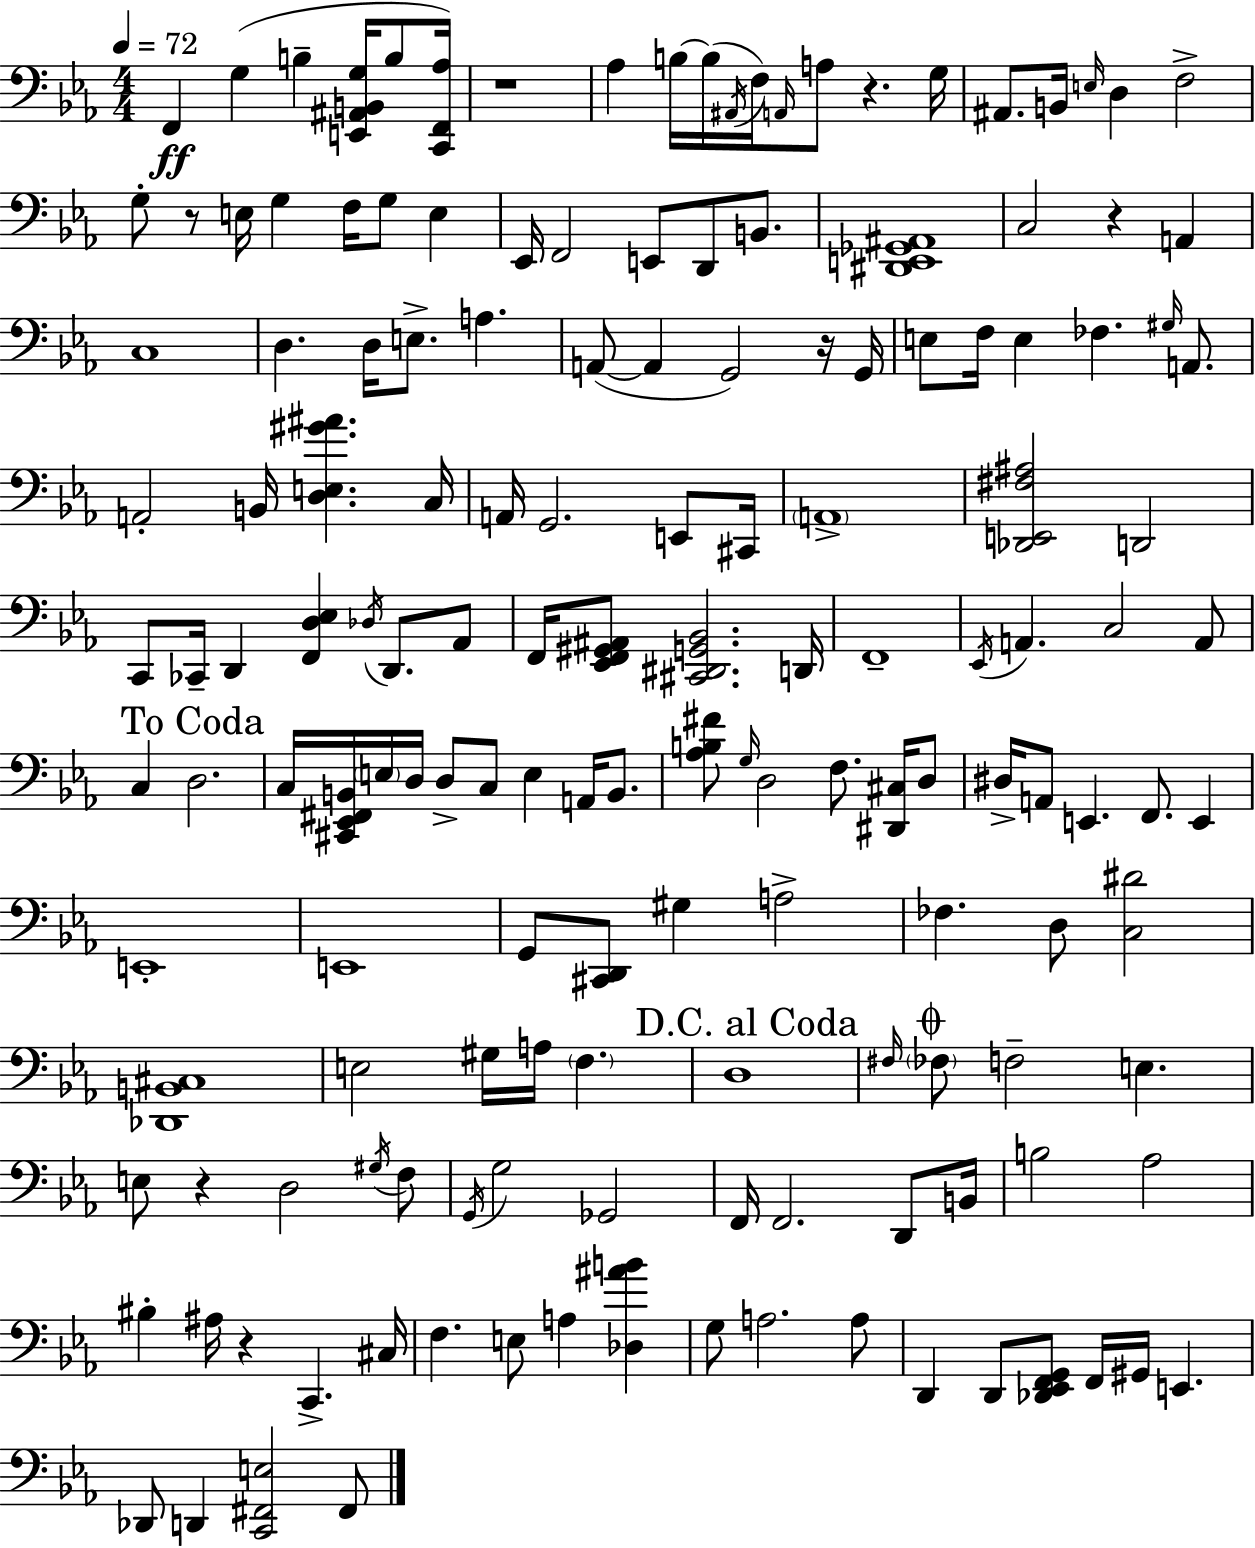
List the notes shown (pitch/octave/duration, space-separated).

F2/q G3/q B3/q [E2,A#2,B2,G3]/s B3/e [C2,F2,Ab3]/s R/w Ab3/q B3/s B3/s {A#2/s} F3/s {A2/s} A3/e R/q. G3/s A#2/e. B2/s {E3/s} D3/q F3/h G3/e R/e E3/s G3/q F3/s G3/e E3/q Eb2/s F2/h E2/e D2/e B2/e. [D#2,E2,Gb2,A#2]/w C3/h R/q A2/q C3/w D3/q. D3/s E3/e. A3/q. A2/e A2/q G2/h R/s G2/s E3/e F3/s E3/q Fb3/q. {G#3/s} A2/e. A2/h B2/s [D3,E3,G#4,A#4]/q. C3/s A2/s G2/h. E2/e C#2/s A2/w [Db2,E2,F#3,A#3]/h D2/h C2/e Cb2/s D2/q [F2,D3,Eb3]/q {Db3/s} D2/e. Ab2/e F2/s [Eb2,F2,G#2,A#2]/e [C#2,D#2,G2,Bb2]/h. D2/s F2/w {Eb2/s} A2/q. C3/h A2/e C3/q D3/h. C3/s [C#2,Eb2,F#2,B2]/s E3/s D3/s D3/e C3/e E3/q A2/s B2/e. [Ab3,B3,F#4]/e {G3/s} D3/h F3/e. [D#2,C#3]/s D3/e D#3/s A2/e E2/q. F2/e. E2/q E2/w E2/w G2/e [C#2,D2]/e G#3/q A3/h Fb3/q. D3/e [C3,D#4]/h [Db2,B2,C#3]/w E3/h G#3/s A3/s F3/q. D3/w {F#3/s} Fb3/e F3/h E3/q. E3/e R/q D3/h {G#3/s} F3/e {G2/s} G3/h Gb2/h F2/s F2/h. D2/e B2/s B3/h Ab3/h B#3/q A#3/s R/q C2/q. C#3/s F3/q. E3/e A3/q [Db3,A#4,B4]/q G3/e A3/h. A3/e D2/q D2/e [Db2,Eb2,F2,G2]/e F2/s G#2/s E2/q. Db2/e D2/q [C2,F#2,E3]/h F#2/e